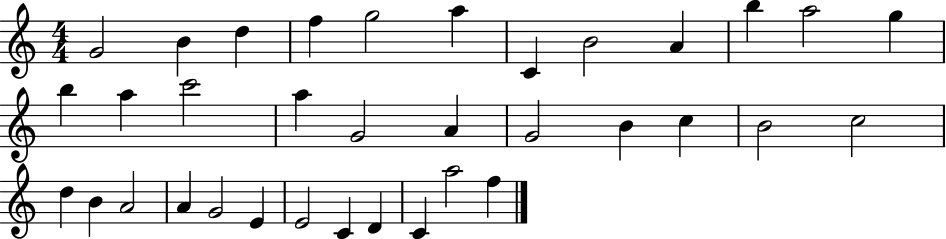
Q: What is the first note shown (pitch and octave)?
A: G4